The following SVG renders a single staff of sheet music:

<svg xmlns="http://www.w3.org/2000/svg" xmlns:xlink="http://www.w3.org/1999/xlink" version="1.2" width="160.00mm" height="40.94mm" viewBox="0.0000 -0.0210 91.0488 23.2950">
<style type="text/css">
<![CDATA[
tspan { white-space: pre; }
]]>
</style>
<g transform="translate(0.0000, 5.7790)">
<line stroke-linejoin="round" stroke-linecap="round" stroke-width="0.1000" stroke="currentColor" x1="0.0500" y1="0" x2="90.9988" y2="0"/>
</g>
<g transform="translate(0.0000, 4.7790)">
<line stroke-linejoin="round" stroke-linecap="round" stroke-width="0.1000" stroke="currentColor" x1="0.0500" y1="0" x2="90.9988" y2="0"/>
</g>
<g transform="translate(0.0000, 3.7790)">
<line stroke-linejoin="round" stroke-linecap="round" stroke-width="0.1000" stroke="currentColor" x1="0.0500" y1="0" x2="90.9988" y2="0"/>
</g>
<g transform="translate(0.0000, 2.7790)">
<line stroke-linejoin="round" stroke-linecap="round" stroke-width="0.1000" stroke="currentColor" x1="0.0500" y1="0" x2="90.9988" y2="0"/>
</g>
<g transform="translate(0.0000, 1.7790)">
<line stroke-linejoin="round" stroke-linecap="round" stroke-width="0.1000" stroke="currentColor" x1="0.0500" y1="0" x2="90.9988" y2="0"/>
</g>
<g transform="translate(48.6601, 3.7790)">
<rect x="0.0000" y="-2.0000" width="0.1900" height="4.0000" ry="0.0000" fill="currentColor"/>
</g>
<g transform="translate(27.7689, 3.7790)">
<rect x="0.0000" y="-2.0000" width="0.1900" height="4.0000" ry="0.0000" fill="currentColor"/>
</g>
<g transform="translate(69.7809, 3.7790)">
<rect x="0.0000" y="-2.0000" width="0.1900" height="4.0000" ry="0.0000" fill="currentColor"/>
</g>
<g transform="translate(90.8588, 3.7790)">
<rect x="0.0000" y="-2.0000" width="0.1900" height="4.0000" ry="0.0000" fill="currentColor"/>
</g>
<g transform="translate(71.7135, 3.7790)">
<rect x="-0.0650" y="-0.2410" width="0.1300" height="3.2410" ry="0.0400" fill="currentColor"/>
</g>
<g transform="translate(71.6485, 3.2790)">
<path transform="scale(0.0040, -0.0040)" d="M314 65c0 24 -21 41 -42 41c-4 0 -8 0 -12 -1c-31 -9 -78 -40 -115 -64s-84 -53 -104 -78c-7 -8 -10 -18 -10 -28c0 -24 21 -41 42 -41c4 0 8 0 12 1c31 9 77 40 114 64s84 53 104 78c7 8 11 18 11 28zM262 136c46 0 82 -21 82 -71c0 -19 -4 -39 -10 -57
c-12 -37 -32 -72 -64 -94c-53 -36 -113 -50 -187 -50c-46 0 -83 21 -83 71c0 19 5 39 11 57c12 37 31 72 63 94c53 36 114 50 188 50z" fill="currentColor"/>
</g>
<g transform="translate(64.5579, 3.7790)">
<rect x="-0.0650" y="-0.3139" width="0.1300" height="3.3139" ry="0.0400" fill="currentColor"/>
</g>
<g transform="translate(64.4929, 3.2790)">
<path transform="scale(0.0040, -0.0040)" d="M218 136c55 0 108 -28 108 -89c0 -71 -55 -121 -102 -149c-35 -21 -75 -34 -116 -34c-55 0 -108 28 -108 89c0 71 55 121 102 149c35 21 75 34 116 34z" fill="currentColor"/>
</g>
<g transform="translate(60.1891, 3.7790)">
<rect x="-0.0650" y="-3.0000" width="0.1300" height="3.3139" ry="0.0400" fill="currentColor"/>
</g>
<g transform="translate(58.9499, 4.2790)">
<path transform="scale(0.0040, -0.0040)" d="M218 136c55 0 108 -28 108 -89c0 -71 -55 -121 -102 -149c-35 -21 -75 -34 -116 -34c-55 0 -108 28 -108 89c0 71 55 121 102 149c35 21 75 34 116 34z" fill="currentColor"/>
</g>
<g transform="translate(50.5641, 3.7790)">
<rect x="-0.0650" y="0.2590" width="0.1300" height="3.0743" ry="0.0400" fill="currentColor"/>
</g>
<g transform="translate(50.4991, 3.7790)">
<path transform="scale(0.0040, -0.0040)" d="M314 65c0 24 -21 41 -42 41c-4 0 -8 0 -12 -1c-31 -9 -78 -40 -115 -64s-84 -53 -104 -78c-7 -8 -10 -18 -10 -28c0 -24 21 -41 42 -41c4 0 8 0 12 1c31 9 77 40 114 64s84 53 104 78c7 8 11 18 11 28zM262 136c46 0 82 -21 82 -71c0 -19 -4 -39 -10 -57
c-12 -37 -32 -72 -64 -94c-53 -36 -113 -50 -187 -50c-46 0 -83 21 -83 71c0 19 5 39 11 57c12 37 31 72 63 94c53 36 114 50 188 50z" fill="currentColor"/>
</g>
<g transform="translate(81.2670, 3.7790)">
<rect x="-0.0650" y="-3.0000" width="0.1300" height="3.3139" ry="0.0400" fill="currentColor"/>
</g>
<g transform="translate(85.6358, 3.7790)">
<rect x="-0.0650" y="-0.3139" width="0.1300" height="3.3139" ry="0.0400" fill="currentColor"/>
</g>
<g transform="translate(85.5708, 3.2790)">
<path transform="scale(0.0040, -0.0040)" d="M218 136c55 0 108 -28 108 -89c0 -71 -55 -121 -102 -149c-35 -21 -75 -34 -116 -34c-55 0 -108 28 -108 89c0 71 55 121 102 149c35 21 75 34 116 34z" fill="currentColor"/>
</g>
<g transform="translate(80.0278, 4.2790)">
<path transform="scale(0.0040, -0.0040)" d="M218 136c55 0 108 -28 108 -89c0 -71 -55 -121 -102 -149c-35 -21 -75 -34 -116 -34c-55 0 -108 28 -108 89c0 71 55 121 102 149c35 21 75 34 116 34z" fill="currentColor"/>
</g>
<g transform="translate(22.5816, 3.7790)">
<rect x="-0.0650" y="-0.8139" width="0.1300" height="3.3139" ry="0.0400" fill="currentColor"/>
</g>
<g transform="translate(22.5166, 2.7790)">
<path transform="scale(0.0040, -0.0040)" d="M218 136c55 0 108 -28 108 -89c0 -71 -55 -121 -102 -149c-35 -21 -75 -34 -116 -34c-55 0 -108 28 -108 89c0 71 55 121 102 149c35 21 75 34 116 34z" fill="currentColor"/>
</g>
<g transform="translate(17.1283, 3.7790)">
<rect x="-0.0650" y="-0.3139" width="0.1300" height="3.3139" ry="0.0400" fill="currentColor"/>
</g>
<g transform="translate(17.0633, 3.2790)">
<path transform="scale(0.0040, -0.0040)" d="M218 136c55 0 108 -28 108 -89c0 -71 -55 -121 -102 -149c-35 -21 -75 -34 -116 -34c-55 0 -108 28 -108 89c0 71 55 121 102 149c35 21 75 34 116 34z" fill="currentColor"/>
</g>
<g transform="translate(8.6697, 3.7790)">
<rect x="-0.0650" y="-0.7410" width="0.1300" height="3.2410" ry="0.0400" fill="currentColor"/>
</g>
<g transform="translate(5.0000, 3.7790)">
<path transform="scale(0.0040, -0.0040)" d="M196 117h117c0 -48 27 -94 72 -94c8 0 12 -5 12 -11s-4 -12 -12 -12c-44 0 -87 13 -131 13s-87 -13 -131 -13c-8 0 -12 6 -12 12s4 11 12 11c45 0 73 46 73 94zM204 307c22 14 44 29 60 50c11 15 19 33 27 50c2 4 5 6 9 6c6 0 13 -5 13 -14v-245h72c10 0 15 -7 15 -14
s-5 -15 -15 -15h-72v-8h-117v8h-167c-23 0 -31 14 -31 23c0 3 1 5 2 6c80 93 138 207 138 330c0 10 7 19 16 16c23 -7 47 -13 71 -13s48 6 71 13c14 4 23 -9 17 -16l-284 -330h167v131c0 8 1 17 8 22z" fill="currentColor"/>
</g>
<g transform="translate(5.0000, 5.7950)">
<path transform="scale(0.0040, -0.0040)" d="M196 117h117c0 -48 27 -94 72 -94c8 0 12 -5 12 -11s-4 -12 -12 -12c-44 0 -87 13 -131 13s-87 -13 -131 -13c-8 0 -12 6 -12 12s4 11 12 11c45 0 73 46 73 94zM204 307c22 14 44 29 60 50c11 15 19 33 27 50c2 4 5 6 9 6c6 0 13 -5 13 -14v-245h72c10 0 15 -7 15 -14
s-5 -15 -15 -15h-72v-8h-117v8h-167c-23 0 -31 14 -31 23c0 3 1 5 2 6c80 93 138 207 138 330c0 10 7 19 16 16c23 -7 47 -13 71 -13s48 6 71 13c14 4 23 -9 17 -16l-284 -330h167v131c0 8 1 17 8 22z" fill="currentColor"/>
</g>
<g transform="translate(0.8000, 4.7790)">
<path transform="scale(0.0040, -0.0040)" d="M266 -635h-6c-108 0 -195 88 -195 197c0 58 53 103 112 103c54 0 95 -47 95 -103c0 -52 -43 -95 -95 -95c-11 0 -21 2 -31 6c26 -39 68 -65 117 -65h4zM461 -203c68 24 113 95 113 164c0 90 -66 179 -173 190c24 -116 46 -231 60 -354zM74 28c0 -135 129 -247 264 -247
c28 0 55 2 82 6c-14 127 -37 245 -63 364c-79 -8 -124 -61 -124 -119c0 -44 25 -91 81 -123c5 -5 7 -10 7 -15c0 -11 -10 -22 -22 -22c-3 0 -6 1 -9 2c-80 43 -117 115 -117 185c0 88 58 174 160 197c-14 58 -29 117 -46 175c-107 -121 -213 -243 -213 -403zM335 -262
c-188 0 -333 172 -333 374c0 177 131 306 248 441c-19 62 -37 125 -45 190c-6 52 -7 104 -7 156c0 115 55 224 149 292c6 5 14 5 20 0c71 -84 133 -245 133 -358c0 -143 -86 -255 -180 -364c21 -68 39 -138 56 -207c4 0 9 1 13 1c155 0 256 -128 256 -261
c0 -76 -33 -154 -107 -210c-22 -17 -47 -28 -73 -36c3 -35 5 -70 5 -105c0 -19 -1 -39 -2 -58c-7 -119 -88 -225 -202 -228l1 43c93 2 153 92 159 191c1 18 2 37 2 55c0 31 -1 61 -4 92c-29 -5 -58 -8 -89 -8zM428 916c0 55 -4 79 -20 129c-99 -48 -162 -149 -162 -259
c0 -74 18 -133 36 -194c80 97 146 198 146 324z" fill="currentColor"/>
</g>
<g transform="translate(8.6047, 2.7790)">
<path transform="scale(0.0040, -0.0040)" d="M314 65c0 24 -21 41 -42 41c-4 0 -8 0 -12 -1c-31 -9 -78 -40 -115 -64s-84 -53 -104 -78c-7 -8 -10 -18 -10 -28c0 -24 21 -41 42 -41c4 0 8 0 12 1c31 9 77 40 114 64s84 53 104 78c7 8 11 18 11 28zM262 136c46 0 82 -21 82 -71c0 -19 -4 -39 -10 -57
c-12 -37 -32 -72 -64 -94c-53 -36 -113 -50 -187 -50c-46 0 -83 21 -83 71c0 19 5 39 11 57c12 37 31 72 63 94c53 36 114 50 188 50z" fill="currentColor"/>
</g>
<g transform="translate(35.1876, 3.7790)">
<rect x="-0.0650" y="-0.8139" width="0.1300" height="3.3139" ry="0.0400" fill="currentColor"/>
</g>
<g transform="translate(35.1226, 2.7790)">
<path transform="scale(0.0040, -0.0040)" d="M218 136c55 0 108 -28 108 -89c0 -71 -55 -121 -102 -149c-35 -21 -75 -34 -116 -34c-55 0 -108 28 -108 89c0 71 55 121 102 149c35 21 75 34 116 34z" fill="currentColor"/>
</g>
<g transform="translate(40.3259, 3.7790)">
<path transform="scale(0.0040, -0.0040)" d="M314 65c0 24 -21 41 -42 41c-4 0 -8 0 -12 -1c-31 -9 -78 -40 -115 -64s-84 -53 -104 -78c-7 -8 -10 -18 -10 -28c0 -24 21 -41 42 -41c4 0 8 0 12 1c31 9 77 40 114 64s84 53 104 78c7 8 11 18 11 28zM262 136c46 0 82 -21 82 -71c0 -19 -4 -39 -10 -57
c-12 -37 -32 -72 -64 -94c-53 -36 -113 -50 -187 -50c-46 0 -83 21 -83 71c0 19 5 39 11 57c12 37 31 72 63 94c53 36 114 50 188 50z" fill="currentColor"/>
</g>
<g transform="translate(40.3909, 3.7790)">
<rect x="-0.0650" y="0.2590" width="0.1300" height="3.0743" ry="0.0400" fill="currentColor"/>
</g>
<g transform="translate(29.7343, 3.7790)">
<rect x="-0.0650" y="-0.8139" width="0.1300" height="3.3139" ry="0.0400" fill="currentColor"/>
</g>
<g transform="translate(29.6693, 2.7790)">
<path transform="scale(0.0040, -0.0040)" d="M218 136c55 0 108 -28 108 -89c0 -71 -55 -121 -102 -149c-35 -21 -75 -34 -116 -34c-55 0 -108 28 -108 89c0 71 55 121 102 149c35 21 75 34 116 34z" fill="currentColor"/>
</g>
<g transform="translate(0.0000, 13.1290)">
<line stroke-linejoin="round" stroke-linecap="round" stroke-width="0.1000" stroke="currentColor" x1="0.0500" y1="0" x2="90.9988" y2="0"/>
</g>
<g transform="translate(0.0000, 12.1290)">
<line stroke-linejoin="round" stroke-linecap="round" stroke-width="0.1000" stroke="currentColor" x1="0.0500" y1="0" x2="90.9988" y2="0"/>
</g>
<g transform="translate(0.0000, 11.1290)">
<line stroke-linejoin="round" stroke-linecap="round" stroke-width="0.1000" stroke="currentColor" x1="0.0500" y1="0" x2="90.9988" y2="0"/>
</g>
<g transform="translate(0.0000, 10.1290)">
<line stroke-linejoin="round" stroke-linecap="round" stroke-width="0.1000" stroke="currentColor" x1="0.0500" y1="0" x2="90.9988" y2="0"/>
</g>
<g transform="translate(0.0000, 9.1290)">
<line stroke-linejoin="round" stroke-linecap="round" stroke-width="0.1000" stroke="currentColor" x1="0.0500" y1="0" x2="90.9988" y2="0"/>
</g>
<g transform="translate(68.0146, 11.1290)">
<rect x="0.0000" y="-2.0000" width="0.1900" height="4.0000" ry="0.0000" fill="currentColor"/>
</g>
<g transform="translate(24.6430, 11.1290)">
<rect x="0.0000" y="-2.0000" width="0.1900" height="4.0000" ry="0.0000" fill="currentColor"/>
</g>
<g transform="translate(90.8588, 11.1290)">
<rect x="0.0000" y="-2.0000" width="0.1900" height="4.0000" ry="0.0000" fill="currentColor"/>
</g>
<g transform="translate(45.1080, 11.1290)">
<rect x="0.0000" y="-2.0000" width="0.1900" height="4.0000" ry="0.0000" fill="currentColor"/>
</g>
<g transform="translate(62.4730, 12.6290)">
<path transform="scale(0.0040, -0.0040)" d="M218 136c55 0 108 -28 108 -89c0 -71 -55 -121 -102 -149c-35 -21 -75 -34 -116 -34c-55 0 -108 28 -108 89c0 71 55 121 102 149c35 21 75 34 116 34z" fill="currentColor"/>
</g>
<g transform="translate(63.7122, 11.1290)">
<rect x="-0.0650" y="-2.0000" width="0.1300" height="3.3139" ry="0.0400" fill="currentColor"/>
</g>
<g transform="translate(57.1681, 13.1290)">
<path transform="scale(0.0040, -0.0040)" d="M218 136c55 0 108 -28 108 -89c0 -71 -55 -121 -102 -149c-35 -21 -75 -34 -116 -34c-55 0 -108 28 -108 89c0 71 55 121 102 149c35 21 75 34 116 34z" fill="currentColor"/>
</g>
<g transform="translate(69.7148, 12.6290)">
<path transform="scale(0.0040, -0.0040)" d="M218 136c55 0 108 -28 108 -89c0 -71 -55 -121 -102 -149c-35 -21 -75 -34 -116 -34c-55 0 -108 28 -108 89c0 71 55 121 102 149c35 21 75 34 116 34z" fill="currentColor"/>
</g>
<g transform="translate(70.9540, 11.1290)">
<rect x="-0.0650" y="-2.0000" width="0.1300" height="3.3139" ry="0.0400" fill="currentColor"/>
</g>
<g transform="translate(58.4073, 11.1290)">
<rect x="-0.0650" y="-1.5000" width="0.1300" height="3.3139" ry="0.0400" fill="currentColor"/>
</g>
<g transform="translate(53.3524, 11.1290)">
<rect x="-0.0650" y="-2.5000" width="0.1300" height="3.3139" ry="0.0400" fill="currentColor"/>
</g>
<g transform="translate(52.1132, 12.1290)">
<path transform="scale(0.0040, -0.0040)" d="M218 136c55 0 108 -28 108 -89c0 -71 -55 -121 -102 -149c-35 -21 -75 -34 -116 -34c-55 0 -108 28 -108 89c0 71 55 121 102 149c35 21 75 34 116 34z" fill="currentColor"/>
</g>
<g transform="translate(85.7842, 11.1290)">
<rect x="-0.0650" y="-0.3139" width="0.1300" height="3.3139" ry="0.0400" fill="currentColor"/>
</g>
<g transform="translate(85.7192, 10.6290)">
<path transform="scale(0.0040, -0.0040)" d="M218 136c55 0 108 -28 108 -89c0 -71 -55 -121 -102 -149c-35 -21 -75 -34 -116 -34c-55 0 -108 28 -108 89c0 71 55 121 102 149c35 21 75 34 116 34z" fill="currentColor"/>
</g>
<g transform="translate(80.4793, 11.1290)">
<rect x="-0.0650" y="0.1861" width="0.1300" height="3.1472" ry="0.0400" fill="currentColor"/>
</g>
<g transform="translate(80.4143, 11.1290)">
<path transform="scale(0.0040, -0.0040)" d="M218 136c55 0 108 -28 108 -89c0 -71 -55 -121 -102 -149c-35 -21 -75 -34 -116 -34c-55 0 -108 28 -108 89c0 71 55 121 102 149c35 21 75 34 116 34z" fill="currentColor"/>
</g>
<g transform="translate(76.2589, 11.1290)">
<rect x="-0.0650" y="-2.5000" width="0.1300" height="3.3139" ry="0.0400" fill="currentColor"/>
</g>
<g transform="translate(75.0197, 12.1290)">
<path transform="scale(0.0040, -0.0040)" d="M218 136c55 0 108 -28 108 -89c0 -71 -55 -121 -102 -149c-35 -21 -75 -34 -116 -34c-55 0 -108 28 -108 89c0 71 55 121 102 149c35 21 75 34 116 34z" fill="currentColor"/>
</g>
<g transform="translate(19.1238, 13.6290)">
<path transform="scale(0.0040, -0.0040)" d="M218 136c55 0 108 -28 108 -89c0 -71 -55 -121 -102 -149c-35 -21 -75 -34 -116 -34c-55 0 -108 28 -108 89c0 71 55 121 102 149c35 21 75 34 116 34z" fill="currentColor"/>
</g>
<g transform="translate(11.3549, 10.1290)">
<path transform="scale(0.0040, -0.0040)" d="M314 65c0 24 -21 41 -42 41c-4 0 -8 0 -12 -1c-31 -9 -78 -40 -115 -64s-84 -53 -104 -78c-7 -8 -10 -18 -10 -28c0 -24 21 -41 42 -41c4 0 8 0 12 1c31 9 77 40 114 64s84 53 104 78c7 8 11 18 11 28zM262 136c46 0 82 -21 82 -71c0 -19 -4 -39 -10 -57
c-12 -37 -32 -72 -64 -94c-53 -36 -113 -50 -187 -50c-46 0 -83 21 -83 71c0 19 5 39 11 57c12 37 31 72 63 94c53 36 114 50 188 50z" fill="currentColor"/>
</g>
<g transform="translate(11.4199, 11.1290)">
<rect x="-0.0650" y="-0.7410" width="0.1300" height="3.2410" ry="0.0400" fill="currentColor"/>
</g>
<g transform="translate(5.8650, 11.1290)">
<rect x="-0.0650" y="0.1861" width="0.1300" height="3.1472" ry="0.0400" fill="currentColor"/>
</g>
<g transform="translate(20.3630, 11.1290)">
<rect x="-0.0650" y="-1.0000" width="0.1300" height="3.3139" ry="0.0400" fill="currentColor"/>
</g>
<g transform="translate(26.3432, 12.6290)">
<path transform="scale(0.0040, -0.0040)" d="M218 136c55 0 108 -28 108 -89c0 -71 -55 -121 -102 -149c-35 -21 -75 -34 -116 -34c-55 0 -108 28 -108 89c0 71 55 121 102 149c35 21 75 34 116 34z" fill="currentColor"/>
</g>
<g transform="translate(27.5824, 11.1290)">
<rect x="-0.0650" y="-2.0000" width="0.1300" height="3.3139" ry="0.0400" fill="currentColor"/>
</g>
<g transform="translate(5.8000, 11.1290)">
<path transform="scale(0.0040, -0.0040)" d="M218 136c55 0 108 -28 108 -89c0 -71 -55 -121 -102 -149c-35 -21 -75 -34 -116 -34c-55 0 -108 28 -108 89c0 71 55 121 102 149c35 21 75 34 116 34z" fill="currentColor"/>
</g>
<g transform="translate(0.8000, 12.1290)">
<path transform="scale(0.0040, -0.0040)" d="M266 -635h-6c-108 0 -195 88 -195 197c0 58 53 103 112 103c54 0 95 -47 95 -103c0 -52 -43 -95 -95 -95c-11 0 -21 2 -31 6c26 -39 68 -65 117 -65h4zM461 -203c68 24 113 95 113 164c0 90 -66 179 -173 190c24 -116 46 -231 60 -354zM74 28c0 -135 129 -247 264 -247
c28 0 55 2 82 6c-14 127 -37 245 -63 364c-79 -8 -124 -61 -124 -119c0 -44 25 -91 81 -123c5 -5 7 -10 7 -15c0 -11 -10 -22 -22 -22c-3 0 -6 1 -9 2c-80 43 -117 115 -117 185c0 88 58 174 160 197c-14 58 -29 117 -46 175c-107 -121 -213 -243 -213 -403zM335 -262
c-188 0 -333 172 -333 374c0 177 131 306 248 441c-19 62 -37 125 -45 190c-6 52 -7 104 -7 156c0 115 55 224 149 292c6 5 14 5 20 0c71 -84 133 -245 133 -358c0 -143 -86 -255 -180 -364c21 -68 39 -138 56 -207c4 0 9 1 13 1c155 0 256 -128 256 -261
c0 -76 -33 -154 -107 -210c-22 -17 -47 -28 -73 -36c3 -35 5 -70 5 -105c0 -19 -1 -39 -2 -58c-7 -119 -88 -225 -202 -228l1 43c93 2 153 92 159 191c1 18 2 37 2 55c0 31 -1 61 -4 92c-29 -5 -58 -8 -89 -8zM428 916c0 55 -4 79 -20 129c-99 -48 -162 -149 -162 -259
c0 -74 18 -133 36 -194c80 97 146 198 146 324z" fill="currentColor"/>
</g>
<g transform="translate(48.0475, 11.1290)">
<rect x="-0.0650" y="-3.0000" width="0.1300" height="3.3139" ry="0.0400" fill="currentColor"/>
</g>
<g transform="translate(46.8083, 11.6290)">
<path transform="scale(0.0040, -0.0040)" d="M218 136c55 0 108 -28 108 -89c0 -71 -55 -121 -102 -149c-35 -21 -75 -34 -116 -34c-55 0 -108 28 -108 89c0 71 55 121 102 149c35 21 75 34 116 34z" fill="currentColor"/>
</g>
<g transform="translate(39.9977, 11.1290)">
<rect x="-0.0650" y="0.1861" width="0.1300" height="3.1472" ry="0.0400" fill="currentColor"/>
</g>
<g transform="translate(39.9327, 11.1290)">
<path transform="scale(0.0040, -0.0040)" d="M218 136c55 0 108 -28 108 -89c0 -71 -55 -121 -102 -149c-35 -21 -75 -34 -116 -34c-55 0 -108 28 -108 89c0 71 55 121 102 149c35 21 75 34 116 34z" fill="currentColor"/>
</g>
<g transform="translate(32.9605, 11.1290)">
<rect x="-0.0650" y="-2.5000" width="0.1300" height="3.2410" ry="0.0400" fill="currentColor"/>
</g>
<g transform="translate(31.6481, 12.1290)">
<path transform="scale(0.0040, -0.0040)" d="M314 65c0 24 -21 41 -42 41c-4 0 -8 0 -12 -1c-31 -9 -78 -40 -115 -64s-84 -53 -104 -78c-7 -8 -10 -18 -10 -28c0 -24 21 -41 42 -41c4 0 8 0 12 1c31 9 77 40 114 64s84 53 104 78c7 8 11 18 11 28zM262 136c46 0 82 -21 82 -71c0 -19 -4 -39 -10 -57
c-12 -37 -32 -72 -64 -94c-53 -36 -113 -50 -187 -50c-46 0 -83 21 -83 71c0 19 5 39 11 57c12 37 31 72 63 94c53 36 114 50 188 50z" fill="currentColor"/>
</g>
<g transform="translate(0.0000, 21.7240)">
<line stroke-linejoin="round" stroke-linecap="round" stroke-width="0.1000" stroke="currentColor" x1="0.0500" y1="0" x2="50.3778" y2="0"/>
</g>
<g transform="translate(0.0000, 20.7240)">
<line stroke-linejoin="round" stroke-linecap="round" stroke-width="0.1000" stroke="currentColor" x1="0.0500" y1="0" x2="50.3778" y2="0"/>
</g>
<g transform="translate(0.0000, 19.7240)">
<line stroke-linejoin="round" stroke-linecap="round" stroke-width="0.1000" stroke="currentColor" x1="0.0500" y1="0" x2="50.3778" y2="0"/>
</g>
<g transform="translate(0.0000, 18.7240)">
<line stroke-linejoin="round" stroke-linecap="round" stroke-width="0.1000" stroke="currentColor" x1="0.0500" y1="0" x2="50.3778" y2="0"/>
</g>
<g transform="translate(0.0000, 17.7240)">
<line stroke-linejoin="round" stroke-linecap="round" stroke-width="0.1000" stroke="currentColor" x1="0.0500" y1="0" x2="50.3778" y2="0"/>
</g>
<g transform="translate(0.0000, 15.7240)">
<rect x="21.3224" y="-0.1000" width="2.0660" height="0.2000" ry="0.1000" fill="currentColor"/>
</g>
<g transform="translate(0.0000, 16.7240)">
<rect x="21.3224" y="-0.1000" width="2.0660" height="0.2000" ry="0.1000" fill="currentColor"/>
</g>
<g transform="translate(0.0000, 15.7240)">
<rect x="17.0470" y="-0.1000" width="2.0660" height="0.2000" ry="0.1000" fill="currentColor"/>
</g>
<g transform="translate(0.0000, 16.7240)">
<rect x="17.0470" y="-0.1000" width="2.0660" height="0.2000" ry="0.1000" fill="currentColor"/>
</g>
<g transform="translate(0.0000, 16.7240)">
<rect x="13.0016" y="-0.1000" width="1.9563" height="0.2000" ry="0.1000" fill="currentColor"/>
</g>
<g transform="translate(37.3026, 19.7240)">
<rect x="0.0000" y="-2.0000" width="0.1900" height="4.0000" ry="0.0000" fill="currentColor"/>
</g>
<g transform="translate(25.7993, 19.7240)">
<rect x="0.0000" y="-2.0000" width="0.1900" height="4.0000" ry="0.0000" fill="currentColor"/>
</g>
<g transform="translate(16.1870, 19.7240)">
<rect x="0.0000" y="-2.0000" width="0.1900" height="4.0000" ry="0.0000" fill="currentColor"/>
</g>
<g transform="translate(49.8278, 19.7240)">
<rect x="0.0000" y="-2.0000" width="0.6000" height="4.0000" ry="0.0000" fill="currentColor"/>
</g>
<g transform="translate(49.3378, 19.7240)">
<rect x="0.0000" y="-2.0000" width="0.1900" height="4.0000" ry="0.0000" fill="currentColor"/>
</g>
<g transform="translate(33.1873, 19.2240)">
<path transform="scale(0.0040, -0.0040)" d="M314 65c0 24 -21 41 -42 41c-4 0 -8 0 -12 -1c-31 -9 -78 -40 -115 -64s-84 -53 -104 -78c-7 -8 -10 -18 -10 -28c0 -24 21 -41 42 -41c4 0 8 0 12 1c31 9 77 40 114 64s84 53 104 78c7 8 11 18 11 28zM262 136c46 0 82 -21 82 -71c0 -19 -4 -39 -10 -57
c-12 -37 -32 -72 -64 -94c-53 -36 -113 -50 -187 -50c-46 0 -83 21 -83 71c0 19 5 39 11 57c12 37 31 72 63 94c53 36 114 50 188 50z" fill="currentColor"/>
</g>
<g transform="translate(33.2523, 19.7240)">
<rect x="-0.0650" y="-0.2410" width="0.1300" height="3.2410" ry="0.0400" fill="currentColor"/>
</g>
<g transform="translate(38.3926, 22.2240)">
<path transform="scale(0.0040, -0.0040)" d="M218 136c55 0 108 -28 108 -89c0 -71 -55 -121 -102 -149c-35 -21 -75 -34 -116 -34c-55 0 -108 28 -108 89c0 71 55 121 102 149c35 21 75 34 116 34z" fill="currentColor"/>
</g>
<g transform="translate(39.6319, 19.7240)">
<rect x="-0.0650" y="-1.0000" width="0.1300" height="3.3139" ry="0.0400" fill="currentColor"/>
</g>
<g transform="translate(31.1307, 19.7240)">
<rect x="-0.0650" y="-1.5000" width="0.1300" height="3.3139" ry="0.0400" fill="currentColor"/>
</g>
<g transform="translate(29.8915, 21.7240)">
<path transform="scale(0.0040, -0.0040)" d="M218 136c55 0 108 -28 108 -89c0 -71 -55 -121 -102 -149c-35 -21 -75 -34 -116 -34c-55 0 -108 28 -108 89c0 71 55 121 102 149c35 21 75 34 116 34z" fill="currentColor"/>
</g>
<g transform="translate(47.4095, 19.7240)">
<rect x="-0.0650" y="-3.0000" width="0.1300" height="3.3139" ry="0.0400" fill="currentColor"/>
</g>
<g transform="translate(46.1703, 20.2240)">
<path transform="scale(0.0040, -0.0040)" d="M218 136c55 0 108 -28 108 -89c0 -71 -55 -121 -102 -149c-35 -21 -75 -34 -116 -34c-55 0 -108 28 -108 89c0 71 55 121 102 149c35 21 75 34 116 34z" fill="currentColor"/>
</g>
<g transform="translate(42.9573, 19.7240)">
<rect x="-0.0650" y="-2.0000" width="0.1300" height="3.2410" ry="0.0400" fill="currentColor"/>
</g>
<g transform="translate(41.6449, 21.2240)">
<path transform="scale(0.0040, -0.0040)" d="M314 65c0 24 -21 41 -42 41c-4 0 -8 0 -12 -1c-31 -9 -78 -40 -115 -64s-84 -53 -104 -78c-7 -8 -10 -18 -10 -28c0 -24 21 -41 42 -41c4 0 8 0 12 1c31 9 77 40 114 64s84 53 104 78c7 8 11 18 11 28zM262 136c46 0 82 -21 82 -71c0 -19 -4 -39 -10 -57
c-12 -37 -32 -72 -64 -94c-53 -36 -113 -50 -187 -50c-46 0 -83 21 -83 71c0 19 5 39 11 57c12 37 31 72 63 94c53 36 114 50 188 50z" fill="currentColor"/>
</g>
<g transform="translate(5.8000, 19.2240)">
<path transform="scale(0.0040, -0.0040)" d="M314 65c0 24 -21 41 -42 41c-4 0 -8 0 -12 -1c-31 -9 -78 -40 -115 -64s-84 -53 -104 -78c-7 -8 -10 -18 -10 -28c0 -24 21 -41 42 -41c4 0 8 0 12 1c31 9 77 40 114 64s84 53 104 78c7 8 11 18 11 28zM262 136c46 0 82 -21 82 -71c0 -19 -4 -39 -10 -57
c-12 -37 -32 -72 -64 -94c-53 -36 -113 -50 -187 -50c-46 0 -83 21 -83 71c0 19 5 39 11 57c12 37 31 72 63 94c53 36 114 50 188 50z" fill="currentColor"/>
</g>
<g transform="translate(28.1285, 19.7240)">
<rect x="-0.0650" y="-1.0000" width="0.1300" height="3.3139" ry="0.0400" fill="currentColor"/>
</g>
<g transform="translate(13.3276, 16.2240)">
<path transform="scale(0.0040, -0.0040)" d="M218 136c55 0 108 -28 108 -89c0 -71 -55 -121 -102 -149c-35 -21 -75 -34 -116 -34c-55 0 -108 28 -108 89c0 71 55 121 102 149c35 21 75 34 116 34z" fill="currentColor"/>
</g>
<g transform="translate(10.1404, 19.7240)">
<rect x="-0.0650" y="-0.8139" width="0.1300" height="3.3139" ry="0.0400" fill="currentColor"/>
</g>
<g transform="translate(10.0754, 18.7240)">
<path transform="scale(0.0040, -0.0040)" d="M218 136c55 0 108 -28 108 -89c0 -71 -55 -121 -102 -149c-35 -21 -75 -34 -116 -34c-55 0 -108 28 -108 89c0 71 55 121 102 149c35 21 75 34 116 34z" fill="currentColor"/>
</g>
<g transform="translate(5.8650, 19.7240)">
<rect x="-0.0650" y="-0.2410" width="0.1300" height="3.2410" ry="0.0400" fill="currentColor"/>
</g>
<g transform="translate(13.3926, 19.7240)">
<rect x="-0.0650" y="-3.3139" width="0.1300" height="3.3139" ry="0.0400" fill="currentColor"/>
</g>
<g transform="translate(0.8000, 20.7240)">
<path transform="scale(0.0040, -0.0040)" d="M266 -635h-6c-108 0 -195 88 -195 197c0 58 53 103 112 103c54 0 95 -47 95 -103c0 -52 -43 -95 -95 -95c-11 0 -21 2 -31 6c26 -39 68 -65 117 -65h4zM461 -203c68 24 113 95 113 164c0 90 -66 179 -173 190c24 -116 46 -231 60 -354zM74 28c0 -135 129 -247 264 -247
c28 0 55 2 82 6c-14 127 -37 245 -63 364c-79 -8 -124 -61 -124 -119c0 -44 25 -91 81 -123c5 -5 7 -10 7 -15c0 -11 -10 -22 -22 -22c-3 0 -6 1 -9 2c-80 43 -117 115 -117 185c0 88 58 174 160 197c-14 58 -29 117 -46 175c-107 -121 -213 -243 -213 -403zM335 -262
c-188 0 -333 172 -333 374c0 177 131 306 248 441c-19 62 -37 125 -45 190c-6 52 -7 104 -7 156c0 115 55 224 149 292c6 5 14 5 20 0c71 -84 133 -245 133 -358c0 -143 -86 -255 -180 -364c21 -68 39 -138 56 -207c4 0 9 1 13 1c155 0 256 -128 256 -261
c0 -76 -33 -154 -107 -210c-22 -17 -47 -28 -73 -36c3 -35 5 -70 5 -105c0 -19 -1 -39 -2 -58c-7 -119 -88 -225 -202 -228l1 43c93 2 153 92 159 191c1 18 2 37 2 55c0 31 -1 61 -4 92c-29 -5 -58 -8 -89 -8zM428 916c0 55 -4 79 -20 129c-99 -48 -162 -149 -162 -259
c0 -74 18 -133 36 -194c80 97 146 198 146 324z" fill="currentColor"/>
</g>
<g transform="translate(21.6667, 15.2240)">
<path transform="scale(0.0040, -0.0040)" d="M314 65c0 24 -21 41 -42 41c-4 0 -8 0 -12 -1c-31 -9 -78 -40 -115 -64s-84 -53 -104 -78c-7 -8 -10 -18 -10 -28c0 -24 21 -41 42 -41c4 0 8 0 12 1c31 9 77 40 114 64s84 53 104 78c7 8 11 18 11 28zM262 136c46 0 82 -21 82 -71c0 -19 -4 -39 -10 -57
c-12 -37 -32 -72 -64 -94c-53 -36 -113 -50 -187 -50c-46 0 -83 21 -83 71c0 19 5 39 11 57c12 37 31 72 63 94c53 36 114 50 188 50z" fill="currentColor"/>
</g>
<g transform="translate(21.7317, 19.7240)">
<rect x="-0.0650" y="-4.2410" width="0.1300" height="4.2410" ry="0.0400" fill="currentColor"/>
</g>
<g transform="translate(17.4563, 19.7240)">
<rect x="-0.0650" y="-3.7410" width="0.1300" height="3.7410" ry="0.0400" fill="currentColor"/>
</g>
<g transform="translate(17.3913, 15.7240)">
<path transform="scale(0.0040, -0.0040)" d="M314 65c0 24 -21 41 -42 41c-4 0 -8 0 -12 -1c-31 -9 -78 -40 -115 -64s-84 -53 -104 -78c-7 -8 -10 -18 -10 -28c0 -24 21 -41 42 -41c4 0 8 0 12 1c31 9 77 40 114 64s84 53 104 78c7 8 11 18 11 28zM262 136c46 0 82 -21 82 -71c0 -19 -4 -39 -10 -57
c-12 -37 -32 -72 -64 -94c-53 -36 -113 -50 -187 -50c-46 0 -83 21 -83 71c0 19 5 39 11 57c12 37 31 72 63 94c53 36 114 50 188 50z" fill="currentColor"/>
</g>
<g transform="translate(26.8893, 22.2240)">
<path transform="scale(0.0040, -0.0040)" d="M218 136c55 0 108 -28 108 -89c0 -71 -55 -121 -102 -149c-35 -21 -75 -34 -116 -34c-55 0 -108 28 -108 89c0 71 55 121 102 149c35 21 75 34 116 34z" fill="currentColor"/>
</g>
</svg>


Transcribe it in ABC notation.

X:1
T:
M:4/4
L:1/8
K:C
d4 c2 d2 | d2 d2 B4 | B4 A2 c2 | c4 A2 c2 |
B2 d4 D2 | F2 G4 B2 | A2 G2 E2 F2 | F2 G2 B2 c2 |
c4 d2 b2 | c'4 d'4 | D2 E2 c4 | D2 F4 A2 |]